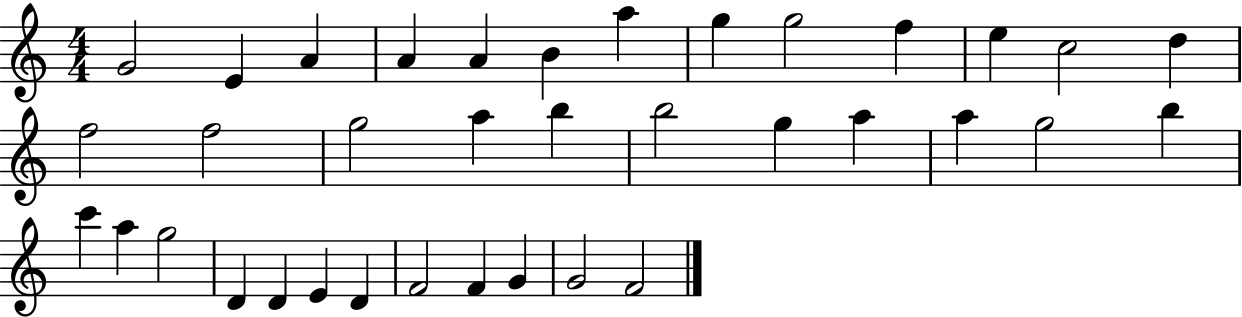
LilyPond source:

{
  \clef treble
  \numericTimeSignature
  \time 4/4
  \key c \major
  g'2 e'4 a'4 | a'4 a'4 b'4 a''4 | g''4 g''2 f''4 | e''4 c''2 d''4 | \break f''2 f''2 | g''2 a''4 b''4 | b''2 g''4 a''4 | a''4 g''2 b''4 | \break c'''4 a''4 g''2 | d'4 d'4 e'4 d'4 | f'2 f'4 g'4 | g'2 f'2 | \break \bar "|."
}